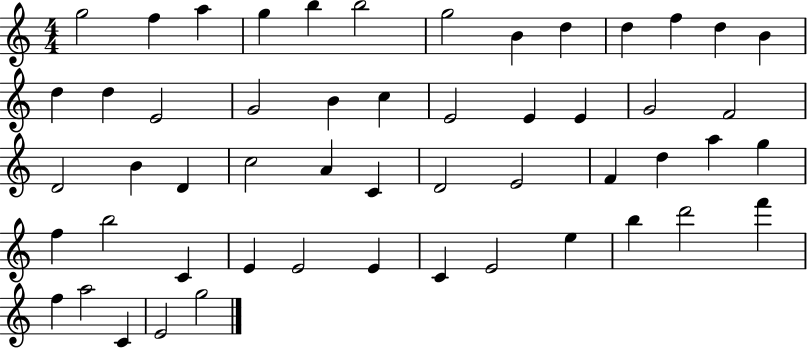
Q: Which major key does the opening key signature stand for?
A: C major